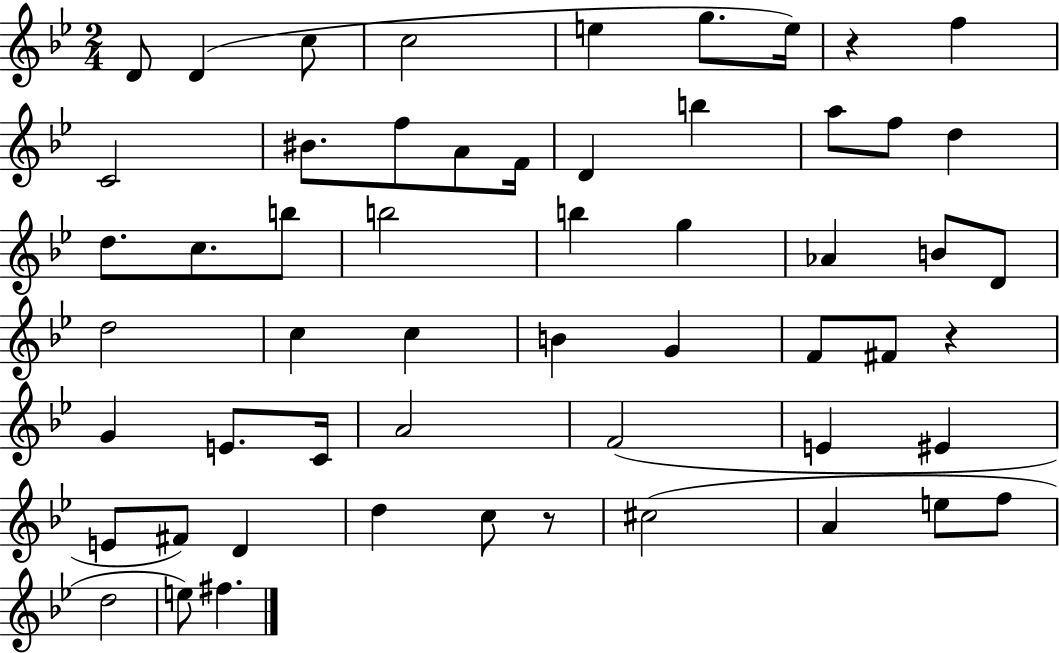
X:1
T:
M:2/4
L:1/8
K:Bb
D (D2 c | c4 | =e2 g3/2 =e/2) | z2 f2 |
C4 | ^B3/2 f A F/2 | D2 =b2 | a f d2 |
d3/2 c3/2 =b | =b4 | =b2 g2 | _A2 =B D |
d4 | c2 c2 | =B2 G2 | F ^F z2 |
G2 =E3/2 C/2 | A4 | (F4 | =E2 ^E2 |
=E ^F) D2 | d2 c z | (^c4 | A2 =e f |
d4 | =e) ^f3 |]